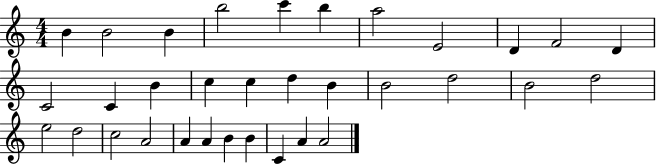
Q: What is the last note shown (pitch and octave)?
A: A4